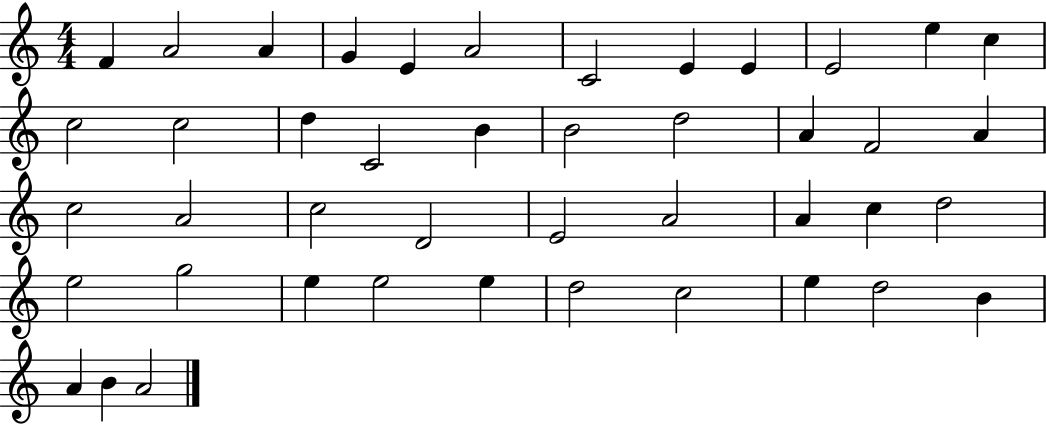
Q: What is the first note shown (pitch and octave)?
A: F4